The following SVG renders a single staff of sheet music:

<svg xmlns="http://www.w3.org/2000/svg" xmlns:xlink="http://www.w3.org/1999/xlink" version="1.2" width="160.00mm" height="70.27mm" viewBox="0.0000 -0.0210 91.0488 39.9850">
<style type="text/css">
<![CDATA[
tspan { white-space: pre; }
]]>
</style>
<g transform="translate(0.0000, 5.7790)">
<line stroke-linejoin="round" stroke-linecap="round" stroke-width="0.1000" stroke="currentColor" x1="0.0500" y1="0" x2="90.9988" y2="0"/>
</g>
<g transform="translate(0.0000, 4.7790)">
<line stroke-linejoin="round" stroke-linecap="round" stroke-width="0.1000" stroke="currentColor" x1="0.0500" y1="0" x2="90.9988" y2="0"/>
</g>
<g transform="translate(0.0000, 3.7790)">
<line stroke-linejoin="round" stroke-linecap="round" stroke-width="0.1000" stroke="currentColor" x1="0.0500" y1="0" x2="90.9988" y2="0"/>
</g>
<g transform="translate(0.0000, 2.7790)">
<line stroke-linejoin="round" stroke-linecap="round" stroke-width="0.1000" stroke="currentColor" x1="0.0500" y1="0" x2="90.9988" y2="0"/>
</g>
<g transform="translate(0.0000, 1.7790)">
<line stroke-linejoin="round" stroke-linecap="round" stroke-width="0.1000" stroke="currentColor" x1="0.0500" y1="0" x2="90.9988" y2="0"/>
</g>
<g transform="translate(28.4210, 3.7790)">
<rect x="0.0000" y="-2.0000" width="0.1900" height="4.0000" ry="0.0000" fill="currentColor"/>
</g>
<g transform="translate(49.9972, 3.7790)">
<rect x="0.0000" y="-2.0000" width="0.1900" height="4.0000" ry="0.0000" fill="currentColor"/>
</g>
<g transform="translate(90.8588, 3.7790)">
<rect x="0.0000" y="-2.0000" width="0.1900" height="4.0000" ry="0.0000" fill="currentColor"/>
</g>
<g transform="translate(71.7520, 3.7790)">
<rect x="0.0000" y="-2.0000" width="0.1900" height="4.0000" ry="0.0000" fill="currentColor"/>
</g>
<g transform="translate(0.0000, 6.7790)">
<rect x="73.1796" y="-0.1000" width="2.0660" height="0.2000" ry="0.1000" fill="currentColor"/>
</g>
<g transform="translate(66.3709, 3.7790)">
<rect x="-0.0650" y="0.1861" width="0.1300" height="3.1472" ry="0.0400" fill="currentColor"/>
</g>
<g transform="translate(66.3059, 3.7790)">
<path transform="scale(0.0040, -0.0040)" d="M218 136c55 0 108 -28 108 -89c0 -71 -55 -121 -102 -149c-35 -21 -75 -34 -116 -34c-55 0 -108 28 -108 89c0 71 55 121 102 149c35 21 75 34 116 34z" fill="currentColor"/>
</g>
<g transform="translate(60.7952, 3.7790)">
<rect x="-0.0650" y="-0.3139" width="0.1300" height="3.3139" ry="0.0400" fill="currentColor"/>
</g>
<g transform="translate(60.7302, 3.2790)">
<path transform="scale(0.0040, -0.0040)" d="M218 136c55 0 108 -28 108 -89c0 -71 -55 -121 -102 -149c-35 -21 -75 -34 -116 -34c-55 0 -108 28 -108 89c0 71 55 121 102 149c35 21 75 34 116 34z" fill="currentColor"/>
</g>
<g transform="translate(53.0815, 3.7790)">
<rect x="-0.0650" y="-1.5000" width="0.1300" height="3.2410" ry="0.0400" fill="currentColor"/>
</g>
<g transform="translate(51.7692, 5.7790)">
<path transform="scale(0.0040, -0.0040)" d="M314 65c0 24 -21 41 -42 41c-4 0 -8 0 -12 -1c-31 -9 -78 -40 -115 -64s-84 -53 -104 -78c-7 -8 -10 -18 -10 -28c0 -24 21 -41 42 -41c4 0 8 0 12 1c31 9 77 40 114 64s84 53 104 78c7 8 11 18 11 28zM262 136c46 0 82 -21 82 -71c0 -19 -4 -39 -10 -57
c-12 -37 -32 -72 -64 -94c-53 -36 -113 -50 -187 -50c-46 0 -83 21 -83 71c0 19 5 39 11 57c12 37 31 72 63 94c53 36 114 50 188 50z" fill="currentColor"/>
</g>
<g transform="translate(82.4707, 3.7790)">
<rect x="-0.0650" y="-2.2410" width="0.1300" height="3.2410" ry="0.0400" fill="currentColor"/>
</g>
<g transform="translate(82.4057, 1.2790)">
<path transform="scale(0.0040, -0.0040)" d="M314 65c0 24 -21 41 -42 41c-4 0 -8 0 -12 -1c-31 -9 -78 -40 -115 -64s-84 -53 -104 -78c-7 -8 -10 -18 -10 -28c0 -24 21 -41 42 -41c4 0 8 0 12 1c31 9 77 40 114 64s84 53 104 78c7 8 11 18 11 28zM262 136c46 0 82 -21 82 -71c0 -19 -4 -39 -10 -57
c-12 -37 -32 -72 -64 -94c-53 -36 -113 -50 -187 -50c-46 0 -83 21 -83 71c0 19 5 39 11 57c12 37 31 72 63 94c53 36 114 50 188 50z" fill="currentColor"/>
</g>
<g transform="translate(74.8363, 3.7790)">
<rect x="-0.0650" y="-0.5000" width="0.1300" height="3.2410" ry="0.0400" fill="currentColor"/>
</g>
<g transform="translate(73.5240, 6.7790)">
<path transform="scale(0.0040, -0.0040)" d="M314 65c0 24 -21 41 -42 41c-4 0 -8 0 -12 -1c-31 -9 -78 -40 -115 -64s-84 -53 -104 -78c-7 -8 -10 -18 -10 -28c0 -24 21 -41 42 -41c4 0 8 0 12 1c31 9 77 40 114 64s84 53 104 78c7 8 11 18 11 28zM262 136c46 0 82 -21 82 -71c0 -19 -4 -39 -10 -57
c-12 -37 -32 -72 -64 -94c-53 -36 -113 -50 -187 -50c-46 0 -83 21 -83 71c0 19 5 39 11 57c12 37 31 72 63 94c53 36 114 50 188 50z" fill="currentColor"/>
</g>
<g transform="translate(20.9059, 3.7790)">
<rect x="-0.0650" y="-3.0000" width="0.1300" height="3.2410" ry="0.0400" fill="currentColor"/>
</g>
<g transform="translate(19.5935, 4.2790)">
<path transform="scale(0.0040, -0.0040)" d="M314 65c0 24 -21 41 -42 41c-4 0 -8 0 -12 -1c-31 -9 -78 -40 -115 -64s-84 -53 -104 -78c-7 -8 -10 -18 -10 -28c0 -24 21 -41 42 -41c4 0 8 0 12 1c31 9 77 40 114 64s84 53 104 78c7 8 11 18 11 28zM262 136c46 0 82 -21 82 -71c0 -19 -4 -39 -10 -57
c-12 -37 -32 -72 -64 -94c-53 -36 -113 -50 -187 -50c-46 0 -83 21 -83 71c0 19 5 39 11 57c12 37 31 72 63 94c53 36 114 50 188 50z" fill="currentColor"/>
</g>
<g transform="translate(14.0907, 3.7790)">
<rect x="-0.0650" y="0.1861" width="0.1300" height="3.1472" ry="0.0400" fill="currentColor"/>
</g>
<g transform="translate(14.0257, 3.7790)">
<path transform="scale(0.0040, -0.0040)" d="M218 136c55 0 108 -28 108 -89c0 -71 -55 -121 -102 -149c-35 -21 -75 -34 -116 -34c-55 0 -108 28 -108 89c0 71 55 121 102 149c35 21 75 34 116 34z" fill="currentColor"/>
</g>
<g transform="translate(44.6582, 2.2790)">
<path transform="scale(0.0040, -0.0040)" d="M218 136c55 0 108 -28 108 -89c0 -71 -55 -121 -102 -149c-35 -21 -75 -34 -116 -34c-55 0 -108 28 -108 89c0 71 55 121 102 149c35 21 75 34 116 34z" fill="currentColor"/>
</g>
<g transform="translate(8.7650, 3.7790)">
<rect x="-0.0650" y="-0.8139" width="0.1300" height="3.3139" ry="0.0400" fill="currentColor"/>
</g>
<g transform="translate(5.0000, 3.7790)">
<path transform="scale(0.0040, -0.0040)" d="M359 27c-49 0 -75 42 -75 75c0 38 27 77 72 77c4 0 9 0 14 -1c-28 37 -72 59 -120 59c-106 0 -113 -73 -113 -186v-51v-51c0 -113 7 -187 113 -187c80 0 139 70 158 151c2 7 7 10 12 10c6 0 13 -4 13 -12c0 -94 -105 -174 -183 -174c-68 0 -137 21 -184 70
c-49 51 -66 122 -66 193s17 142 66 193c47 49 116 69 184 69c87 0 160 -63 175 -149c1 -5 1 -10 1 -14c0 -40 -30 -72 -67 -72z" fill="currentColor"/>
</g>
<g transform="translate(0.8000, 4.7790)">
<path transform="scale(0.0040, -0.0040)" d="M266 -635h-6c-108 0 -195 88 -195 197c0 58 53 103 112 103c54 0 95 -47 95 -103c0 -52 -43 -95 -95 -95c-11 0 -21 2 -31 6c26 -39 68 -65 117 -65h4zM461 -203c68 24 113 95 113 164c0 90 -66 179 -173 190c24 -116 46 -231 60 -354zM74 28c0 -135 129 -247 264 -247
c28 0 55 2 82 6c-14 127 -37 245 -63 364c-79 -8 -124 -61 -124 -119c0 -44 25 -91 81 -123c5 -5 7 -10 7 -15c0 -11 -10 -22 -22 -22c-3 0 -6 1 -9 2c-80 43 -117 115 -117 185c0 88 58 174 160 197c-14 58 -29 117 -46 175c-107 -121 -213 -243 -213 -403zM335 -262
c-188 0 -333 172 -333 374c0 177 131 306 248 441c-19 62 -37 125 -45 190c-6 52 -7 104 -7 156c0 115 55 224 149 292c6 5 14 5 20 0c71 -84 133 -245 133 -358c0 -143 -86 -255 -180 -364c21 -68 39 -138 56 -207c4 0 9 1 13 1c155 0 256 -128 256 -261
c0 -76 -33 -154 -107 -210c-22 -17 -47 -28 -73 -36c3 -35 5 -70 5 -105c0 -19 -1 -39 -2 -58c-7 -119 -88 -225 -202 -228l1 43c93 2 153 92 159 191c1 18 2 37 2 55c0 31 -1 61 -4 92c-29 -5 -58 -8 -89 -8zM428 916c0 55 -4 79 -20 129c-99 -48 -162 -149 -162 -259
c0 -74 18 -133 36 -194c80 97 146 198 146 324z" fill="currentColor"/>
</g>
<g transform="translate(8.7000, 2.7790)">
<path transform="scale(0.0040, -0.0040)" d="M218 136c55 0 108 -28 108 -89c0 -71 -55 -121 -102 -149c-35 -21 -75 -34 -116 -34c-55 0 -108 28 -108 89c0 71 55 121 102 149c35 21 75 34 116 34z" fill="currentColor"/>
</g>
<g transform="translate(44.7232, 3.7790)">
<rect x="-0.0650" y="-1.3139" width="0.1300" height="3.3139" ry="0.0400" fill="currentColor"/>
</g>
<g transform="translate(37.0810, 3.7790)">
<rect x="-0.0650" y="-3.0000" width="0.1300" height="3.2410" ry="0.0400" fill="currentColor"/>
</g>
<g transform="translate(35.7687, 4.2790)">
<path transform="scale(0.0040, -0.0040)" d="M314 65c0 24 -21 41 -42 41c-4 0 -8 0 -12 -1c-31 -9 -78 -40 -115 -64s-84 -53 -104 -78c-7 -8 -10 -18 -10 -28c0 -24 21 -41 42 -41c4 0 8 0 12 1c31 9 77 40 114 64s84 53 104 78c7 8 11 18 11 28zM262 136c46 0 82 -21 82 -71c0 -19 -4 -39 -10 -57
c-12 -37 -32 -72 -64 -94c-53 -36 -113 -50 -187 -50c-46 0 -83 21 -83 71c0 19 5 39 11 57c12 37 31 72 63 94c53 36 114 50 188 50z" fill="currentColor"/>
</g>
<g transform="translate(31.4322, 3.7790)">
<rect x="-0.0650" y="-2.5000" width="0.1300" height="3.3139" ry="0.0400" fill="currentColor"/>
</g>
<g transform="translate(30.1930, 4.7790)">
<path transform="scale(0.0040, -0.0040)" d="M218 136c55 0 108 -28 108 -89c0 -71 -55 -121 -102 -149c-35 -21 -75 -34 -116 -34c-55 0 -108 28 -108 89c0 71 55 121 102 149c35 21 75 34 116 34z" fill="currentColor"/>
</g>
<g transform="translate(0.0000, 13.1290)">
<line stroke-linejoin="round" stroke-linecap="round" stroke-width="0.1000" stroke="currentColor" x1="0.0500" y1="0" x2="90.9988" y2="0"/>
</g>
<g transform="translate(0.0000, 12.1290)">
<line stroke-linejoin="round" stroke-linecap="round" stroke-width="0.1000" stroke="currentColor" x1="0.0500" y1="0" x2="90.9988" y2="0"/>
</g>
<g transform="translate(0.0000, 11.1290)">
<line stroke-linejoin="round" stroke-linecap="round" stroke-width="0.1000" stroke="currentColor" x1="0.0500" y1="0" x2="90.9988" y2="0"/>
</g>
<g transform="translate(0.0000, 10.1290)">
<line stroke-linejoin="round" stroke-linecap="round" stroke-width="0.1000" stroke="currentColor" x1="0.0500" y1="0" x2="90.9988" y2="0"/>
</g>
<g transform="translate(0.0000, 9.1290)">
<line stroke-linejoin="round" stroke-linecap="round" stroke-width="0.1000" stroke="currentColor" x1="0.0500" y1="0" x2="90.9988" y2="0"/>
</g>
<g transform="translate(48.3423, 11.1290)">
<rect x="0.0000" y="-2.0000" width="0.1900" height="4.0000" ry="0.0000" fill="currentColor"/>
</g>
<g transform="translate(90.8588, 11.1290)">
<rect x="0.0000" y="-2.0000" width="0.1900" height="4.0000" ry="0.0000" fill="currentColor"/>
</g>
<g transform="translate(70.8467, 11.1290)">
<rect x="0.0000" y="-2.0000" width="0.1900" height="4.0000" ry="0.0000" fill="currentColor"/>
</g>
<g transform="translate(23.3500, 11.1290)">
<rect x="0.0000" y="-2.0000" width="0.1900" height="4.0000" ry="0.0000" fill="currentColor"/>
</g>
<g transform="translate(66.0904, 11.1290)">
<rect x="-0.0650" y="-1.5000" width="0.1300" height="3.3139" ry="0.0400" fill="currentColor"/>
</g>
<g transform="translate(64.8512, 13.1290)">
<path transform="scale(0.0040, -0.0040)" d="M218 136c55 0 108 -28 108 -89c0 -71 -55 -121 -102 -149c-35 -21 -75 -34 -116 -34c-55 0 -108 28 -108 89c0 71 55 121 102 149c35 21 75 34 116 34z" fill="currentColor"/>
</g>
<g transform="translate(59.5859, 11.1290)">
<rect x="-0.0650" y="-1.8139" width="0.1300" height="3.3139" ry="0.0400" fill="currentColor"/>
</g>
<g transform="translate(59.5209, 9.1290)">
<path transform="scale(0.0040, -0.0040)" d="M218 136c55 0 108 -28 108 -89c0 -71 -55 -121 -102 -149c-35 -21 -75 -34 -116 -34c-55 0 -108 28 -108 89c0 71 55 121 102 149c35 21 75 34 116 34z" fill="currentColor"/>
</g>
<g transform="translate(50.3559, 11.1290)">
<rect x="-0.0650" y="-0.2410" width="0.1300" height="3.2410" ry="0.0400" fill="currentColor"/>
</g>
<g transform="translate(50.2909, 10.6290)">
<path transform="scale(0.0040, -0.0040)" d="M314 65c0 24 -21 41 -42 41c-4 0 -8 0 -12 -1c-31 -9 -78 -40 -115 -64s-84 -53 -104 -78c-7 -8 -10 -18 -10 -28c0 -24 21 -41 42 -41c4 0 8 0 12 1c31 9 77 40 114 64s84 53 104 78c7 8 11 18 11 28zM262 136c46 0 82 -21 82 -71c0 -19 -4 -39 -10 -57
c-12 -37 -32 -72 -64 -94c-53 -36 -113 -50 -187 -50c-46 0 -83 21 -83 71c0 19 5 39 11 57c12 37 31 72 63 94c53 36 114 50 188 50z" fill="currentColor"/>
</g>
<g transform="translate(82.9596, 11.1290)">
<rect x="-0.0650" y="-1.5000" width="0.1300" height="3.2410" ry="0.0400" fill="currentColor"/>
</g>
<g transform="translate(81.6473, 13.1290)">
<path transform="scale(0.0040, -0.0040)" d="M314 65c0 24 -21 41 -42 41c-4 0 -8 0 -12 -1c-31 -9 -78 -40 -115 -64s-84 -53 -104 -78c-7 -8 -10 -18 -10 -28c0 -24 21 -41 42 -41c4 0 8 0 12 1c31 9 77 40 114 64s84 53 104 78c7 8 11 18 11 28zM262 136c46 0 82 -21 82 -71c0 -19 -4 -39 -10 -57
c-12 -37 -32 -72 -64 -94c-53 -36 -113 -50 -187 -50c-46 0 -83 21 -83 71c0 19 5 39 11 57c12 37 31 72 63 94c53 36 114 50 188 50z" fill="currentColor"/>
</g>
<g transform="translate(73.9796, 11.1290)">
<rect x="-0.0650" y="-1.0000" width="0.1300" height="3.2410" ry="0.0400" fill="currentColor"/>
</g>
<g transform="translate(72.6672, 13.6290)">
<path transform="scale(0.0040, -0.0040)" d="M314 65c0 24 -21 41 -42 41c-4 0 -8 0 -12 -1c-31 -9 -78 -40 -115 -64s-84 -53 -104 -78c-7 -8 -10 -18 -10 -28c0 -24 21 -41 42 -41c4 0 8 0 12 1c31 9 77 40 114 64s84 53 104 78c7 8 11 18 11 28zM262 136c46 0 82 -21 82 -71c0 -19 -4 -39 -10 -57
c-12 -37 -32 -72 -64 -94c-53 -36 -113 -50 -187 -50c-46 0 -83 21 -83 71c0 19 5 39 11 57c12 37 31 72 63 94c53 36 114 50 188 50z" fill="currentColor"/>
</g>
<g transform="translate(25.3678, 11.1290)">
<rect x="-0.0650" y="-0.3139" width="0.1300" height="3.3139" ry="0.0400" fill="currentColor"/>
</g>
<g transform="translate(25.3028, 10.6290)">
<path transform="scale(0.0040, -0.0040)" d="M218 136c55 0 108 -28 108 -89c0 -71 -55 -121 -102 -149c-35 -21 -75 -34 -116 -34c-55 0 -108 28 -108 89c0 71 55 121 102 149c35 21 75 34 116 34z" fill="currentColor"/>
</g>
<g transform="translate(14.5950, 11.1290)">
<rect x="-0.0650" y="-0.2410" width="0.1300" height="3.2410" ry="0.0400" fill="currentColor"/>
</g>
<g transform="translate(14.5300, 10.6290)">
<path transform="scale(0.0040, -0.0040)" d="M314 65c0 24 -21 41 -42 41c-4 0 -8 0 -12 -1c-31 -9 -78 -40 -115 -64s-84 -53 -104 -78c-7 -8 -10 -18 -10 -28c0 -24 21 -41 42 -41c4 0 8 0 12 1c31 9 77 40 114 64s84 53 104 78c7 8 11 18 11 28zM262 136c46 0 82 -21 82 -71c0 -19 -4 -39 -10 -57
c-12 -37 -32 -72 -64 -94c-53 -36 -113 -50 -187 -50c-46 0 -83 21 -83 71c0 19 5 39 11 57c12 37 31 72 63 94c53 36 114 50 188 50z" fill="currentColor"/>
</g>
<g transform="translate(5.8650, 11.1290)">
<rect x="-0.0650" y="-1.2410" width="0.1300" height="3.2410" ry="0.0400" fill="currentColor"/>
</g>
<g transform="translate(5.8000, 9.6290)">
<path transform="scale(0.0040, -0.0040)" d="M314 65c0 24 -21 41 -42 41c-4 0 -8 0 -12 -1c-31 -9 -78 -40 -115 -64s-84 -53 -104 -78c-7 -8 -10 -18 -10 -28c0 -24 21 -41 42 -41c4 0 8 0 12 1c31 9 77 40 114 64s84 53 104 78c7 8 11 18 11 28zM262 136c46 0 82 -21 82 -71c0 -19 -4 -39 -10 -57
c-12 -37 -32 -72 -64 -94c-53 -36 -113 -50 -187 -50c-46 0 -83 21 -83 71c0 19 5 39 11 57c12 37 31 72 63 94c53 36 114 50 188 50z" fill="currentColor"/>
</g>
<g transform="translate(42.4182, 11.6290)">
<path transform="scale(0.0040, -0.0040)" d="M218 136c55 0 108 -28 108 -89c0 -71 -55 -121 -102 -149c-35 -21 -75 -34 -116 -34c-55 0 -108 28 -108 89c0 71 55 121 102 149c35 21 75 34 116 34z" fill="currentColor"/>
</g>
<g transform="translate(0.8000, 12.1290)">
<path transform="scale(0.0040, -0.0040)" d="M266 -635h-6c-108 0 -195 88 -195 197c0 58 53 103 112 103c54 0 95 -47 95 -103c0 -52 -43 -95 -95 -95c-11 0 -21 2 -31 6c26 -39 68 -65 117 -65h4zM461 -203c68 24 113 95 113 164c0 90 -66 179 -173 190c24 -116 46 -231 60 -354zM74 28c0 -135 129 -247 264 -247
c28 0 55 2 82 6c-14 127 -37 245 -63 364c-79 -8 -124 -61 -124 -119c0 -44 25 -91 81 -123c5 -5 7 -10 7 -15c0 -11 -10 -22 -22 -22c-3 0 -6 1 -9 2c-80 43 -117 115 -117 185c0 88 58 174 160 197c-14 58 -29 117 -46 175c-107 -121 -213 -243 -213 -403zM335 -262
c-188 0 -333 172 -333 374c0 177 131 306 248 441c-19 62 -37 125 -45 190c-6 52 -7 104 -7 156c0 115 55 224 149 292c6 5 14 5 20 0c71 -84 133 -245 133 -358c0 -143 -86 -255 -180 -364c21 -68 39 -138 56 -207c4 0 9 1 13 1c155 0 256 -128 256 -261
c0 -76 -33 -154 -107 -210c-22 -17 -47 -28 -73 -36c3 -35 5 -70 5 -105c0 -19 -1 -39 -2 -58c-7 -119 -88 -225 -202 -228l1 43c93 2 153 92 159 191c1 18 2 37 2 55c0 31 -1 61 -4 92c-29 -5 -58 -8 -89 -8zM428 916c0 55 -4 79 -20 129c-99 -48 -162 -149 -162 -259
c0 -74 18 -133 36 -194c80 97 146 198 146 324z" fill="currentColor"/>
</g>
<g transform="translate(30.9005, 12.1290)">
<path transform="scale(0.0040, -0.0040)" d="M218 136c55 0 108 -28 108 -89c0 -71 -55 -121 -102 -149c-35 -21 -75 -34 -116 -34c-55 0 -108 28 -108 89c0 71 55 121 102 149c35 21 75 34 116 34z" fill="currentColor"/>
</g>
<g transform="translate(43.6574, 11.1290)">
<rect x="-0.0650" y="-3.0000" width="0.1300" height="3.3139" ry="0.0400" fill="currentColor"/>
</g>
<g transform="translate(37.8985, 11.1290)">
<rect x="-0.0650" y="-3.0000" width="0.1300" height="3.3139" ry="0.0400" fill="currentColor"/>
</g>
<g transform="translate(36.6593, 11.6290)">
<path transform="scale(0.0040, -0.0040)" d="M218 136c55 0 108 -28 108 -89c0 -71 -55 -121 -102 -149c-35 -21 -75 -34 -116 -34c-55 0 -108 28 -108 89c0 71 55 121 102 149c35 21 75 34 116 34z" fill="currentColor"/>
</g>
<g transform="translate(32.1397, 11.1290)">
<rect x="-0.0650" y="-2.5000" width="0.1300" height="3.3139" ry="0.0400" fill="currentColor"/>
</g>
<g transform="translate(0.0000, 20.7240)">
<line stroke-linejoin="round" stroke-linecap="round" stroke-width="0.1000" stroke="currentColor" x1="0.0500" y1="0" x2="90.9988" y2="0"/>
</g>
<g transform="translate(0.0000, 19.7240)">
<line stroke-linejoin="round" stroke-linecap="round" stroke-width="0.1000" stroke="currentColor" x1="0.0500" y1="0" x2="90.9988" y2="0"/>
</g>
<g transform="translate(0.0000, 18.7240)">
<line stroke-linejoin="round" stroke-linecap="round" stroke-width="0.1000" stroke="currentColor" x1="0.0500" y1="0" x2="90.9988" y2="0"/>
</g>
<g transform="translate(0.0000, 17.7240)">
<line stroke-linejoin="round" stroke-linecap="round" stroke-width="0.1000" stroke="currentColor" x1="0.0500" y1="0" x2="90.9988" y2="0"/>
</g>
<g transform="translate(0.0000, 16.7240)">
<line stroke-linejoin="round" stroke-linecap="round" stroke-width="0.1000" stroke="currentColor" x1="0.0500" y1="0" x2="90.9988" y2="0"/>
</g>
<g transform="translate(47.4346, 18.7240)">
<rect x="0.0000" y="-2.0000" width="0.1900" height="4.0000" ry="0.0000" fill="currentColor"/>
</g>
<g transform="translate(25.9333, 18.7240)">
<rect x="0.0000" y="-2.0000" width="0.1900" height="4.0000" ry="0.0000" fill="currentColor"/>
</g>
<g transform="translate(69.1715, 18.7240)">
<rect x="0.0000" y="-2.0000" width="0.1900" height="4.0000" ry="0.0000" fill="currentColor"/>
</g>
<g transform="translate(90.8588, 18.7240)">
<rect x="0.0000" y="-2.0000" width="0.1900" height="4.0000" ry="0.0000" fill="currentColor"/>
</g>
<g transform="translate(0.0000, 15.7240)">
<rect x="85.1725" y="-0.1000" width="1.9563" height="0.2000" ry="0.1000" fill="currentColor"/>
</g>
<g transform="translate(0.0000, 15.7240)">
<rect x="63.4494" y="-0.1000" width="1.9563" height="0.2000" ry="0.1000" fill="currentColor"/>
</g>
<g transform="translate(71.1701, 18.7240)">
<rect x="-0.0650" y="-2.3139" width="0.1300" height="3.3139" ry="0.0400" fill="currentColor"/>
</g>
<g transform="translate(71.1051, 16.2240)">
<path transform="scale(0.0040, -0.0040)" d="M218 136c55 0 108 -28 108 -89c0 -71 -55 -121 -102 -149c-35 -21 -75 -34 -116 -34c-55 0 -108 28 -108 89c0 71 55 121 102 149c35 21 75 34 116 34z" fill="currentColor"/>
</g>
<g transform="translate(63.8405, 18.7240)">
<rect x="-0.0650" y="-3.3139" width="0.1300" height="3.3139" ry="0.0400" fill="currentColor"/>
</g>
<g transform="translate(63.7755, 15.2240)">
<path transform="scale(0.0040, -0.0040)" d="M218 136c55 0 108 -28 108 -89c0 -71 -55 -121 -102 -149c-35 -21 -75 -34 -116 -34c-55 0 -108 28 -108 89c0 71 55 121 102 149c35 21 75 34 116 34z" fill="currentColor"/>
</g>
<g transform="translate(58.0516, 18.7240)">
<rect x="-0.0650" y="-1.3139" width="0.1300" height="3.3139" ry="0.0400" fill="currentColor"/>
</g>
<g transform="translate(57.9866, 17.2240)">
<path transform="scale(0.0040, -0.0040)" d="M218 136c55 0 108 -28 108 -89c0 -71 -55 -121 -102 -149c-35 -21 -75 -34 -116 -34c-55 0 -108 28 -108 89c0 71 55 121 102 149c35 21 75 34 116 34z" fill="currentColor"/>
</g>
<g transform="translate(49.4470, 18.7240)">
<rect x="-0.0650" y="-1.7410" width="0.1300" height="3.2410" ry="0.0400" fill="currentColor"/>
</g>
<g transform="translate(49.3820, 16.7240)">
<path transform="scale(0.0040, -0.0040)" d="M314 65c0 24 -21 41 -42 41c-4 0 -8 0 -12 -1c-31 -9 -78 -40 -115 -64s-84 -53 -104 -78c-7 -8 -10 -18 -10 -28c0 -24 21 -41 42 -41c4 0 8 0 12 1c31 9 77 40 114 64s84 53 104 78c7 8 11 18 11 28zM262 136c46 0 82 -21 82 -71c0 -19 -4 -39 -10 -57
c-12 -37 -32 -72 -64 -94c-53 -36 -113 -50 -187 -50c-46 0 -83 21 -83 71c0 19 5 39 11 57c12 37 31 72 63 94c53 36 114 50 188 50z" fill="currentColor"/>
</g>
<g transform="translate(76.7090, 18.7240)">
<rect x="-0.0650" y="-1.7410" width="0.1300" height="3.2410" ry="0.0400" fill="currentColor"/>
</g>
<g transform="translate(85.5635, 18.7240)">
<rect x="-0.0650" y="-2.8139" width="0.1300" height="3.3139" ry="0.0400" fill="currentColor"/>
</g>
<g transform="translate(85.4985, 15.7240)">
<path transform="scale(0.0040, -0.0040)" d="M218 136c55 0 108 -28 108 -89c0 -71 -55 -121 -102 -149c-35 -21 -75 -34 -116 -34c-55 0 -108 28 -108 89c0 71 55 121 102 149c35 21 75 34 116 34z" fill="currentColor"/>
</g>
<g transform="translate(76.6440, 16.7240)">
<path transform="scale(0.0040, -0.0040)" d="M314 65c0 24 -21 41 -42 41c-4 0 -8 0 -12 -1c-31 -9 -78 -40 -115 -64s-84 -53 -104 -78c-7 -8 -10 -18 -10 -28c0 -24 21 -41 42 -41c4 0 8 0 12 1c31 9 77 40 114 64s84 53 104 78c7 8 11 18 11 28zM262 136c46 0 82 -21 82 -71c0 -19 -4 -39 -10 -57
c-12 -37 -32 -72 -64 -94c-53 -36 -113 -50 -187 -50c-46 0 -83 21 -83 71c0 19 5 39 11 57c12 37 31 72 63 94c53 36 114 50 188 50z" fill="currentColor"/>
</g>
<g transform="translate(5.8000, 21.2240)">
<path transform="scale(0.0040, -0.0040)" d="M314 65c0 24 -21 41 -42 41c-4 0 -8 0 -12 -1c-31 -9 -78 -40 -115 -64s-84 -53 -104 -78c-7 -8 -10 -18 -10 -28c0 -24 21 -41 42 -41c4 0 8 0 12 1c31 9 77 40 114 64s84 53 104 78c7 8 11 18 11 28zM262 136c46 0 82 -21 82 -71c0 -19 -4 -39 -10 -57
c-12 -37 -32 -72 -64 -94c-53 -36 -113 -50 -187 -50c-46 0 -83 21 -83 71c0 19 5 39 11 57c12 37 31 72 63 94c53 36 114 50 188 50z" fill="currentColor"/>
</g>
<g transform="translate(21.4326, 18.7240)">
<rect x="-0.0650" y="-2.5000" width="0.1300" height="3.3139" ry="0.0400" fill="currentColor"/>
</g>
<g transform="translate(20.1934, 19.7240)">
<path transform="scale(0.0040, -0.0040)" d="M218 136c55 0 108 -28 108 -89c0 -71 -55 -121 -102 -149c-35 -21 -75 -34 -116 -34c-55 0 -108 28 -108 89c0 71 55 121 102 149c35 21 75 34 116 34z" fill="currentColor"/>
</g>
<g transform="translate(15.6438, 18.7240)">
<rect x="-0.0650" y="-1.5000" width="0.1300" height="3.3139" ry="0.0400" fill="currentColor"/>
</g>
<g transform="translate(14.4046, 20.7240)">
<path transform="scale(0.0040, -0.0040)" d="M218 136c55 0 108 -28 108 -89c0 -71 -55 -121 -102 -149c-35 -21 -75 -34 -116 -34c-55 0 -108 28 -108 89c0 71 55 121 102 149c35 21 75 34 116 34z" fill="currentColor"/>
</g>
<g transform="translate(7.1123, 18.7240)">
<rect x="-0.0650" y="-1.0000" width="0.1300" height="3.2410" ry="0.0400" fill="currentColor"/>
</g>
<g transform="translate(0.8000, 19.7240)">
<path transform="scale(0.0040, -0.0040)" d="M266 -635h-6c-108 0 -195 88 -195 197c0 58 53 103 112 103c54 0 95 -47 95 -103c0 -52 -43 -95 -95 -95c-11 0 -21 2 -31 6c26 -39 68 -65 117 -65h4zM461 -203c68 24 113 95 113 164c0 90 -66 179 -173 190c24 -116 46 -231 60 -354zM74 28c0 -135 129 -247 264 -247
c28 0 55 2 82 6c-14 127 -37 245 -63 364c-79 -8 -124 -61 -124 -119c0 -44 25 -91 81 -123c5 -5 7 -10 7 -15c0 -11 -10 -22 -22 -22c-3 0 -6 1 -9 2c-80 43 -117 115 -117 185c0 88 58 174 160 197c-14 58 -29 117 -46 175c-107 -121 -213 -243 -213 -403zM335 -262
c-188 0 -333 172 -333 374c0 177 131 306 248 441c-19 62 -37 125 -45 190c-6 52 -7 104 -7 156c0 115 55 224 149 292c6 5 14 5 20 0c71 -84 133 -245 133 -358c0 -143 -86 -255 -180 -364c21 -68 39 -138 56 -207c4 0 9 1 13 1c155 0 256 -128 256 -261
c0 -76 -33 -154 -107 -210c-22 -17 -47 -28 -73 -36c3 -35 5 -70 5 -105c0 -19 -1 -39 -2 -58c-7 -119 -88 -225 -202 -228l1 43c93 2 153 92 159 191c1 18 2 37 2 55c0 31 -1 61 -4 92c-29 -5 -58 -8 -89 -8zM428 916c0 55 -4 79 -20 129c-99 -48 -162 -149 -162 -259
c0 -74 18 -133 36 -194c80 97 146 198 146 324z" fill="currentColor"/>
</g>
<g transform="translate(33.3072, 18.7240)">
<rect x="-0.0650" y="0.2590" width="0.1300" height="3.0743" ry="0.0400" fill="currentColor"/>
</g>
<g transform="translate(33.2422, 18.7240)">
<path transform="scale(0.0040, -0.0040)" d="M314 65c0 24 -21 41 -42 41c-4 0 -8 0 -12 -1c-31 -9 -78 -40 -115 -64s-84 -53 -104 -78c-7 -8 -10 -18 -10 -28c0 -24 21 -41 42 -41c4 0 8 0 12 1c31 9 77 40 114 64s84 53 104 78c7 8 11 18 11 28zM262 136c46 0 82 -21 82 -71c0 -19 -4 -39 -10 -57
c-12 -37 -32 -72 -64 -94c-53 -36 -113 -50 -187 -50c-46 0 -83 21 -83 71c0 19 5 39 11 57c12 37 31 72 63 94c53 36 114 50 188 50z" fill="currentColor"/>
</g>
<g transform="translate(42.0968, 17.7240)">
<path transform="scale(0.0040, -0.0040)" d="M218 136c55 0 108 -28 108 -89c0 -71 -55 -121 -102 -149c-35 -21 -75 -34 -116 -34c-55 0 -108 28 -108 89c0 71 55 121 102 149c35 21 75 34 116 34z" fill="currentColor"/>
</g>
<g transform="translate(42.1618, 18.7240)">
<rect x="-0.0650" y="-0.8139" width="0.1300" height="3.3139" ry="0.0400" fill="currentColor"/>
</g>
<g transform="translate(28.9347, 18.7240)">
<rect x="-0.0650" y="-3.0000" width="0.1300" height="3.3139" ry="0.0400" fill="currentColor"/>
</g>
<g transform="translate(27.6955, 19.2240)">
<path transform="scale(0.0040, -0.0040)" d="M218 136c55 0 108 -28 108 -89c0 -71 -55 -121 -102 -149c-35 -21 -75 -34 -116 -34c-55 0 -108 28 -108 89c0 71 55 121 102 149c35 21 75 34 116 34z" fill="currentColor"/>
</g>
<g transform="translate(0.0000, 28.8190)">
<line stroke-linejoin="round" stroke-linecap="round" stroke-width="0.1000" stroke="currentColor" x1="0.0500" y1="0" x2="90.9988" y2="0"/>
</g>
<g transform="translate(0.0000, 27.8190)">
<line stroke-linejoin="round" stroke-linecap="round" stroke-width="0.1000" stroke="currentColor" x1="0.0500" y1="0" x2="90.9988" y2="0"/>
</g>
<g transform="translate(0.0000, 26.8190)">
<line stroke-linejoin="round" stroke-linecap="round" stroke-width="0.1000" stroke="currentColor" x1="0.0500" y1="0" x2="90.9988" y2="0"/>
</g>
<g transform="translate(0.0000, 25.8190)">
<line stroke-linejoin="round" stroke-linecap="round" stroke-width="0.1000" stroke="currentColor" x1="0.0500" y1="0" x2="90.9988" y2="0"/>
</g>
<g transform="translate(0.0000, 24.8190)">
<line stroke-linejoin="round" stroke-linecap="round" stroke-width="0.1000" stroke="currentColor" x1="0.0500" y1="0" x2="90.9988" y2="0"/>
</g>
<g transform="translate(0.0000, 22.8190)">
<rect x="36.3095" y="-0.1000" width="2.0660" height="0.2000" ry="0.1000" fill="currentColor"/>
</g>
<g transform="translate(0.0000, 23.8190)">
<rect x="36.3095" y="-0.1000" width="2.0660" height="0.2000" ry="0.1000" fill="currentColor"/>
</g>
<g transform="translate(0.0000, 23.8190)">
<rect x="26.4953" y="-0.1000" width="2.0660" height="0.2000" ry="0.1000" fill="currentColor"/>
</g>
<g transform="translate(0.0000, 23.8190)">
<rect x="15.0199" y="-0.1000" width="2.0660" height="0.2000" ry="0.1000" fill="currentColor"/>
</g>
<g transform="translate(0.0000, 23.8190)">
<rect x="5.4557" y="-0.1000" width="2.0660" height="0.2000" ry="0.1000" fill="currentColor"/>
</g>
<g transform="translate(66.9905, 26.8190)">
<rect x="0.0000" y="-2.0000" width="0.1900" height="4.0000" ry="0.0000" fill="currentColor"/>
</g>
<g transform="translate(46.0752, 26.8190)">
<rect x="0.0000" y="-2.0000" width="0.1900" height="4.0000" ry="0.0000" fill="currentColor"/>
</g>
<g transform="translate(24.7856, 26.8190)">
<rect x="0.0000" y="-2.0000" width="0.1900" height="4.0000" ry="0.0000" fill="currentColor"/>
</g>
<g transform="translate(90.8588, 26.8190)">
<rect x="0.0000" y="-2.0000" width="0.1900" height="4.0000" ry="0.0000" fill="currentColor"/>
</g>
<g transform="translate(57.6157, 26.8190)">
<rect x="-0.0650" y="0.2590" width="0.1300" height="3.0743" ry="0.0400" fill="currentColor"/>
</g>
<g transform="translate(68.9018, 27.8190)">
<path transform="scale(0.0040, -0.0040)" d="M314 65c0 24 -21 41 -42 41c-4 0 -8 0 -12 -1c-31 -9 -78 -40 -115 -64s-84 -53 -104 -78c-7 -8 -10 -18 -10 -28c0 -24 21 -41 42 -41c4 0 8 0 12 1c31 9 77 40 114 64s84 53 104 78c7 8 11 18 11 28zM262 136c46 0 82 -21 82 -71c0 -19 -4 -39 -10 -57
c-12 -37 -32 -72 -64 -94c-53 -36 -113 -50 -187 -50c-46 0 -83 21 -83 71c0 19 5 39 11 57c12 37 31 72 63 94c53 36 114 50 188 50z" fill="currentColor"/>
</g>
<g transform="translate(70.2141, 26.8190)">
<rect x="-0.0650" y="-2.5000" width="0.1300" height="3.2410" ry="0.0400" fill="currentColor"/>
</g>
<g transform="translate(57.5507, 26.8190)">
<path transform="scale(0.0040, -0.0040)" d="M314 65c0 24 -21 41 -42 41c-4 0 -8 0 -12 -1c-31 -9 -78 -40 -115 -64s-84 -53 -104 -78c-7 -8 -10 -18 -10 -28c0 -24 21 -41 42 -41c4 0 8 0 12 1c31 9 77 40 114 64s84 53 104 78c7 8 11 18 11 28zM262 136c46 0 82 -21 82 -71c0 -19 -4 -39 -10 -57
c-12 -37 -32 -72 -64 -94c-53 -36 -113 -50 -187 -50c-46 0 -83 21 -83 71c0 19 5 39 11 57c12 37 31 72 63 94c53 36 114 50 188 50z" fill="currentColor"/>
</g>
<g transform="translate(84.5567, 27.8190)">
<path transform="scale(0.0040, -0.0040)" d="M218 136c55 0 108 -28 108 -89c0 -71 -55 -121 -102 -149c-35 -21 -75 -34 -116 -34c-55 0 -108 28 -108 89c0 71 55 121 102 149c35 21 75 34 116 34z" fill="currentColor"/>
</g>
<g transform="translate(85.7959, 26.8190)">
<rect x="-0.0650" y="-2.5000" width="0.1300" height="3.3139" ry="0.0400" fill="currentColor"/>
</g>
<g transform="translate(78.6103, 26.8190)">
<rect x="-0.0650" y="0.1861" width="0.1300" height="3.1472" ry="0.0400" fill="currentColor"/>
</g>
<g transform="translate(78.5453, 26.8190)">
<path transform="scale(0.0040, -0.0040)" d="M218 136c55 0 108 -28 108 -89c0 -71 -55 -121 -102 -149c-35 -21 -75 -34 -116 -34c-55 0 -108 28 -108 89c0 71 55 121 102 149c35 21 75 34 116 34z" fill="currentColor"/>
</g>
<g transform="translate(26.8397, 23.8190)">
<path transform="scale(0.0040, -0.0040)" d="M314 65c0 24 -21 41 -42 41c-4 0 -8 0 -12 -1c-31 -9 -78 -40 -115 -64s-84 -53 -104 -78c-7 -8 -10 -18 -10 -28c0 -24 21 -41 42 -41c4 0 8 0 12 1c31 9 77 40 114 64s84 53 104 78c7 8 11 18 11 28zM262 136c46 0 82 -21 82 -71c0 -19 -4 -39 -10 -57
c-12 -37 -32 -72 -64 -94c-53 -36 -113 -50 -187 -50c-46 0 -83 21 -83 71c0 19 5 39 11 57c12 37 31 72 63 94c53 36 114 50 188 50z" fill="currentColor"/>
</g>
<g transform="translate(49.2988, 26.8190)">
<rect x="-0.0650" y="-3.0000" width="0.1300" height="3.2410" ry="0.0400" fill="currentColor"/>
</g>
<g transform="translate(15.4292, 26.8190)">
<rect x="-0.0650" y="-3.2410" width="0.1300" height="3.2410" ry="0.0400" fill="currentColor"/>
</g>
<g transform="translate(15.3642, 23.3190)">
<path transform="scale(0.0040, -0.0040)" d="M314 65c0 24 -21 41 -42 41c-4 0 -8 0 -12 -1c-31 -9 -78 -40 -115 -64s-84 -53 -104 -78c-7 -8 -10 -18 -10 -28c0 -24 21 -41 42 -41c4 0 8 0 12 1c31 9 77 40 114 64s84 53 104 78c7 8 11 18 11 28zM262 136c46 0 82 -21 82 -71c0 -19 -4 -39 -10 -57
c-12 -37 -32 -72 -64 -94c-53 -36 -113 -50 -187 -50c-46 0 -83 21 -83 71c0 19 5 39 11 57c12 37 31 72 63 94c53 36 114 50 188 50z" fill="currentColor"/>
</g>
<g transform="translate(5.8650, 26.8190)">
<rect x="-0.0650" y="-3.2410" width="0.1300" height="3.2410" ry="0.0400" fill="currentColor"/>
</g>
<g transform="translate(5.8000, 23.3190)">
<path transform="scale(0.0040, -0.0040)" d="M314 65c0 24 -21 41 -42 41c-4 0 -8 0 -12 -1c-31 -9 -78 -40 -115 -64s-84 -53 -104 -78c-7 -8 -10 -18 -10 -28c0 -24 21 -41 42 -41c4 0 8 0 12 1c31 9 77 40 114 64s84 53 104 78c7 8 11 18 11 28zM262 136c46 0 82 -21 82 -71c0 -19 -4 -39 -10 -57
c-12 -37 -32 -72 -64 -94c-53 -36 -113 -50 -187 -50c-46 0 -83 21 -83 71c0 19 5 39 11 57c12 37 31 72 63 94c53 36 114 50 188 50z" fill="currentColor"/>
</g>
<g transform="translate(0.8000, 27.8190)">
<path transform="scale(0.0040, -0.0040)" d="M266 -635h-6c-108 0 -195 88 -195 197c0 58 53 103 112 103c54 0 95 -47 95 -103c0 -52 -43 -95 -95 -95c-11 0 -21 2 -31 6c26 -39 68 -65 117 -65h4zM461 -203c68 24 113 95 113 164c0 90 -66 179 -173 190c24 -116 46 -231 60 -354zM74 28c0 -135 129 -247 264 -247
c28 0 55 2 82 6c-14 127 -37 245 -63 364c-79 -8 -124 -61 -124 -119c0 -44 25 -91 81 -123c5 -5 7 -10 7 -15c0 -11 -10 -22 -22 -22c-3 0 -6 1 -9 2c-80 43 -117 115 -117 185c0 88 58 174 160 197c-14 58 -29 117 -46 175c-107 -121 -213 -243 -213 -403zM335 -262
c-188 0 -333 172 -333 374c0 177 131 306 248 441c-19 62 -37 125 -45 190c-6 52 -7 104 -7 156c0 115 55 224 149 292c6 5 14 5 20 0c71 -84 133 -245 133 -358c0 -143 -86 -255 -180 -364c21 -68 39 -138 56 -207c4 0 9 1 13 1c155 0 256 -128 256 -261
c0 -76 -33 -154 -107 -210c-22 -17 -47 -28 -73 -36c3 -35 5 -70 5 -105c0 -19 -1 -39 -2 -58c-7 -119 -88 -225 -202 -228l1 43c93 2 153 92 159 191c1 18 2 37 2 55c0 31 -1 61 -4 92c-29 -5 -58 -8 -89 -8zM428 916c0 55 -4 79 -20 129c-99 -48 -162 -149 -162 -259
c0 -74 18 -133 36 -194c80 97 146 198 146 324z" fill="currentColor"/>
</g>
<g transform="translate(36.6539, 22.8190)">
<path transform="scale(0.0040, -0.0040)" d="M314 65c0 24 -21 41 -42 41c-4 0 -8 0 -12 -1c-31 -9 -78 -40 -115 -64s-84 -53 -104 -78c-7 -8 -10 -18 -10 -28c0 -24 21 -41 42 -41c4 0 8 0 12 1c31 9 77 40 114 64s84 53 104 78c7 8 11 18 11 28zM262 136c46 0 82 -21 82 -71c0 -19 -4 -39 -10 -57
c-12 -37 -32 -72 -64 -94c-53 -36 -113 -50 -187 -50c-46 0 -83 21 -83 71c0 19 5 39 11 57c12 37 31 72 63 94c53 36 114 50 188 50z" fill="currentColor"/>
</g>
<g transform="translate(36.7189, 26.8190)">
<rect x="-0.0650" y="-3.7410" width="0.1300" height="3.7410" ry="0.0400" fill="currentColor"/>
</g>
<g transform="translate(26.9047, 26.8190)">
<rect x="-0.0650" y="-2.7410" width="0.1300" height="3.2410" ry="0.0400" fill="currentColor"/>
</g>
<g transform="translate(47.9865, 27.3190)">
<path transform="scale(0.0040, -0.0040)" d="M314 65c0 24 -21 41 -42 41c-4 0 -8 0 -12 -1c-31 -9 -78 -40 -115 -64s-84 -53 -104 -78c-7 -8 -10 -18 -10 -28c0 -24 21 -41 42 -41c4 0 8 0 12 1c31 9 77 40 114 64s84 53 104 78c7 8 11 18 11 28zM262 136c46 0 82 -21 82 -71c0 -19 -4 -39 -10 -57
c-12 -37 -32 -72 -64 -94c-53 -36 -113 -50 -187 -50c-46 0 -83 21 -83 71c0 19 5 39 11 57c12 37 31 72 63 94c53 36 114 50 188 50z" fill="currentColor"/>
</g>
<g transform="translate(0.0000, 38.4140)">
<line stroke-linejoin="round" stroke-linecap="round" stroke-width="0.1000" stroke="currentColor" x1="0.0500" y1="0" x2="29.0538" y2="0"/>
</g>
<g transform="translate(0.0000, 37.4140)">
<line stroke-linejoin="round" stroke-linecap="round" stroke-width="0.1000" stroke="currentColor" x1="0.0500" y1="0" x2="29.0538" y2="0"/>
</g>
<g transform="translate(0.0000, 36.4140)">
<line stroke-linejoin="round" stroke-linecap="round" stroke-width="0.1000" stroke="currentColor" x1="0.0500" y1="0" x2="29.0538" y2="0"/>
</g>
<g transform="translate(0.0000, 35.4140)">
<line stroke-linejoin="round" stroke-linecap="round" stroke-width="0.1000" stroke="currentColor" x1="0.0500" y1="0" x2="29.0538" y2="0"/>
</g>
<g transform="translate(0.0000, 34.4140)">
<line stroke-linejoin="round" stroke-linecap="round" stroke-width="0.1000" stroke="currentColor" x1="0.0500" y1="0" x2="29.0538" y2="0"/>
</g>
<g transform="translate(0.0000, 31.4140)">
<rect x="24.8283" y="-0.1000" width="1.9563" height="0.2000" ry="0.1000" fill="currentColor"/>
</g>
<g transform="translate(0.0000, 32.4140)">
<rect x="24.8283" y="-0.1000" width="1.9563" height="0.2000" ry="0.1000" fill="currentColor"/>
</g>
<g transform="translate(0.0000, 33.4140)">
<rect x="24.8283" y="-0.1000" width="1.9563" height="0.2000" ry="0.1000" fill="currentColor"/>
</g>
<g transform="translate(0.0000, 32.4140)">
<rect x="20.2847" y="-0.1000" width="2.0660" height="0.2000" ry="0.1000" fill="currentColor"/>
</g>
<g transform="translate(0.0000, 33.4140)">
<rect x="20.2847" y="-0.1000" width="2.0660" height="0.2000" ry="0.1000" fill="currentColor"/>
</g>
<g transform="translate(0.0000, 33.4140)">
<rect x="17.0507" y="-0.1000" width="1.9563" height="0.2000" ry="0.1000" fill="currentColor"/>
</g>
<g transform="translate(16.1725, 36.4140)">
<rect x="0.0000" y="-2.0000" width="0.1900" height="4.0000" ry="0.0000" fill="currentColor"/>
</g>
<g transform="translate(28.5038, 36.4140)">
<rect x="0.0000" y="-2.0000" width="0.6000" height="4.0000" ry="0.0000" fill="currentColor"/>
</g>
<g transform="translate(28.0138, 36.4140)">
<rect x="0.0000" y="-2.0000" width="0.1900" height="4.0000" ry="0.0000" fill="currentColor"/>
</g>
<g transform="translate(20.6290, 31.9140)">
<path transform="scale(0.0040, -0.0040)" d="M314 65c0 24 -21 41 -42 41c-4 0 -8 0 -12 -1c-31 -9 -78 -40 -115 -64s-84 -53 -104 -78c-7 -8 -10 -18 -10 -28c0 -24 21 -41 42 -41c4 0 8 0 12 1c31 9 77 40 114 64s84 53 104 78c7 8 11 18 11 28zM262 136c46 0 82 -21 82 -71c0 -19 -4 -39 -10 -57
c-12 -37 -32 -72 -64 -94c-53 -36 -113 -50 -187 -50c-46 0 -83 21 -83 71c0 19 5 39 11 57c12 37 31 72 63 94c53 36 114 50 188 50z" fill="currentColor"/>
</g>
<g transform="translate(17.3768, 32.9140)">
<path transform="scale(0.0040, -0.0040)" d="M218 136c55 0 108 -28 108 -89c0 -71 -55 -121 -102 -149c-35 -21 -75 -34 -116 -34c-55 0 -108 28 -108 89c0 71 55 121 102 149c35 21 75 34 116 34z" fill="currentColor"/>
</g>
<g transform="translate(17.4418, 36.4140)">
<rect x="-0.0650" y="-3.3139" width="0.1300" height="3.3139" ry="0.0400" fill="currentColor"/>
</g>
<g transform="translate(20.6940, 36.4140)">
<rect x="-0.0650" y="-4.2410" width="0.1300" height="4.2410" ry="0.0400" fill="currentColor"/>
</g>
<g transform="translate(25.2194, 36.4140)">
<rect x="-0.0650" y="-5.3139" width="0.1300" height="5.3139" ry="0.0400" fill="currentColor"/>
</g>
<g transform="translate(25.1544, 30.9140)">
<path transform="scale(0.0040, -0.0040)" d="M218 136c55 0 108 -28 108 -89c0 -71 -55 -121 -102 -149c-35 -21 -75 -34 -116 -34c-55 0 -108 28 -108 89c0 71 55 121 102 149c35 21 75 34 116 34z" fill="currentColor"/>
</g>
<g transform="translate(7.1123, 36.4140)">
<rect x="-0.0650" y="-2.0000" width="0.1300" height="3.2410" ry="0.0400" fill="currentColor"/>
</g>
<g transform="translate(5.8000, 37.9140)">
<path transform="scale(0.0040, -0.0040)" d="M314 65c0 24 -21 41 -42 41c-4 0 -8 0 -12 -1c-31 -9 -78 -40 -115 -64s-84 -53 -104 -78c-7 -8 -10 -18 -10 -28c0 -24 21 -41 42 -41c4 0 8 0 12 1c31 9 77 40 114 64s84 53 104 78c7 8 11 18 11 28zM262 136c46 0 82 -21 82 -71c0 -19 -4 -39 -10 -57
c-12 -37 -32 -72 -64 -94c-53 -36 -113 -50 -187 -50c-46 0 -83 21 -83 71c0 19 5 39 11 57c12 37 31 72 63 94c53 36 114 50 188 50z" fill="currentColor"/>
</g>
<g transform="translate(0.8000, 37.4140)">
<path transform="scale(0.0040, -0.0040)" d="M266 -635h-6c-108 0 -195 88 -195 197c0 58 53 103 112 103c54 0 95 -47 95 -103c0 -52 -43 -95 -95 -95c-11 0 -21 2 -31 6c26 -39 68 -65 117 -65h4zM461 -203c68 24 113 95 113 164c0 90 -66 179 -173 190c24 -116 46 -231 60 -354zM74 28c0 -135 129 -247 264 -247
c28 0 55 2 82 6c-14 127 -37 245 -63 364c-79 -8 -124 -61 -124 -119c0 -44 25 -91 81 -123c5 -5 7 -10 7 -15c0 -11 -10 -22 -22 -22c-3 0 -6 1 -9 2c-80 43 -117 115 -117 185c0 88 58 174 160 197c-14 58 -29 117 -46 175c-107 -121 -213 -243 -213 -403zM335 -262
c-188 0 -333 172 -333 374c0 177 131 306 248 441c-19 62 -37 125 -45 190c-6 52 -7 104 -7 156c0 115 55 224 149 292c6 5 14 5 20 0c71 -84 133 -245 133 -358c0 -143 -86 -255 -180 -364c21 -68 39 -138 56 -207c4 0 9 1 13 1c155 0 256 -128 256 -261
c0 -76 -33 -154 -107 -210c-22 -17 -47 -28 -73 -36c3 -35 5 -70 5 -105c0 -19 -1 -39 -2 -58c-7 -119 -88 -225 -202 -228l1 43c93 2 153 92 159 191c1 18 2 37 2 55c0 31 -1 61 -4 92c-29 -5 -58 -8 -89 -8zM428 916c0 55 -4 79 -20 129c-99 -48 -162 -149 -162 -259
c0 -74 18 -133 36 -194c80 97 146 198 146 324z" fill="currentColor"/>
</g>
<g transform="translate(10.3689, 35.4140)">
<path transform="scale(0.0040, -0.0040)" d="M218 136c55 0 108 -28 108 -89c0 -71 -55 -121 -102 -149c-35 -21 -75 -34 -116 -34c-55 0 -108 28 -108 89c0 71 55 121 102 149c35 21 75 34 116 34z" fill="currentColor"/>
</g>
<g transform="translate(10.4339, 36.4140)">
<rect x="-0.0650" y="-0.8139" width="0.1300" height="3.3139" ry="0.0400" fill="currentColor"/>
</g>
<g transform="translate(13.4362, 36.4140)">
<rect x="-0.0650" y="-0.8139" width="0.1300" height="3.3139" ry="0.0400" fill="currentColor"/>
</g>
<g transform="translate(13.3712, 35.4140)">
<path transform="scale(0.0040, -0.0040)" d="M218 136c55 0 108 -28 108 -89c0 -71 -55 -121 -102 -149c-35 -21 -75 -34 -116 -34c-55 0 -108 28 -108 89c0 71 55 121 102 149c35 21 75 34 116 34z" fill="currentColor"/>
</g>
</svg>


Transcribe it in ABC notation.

X:1
T:
M:C
L:1/8
K:C
d2 B2 A4 | G2 A4 e2 | E4 c2 B2 | C4 g4 |
e4 c4 | c2 G2 A2 A2 | c4 f2 E2 | D4 E4 |
D4 E2 G2 | A2 B4 d2 | f4 e2 b2 | g2 f4 a2 |
b4 b4 | a4 c'4 | A4 B4 | G4 B2 G2 |
F4 d2 d2 | b2 d'4 f'2 |]